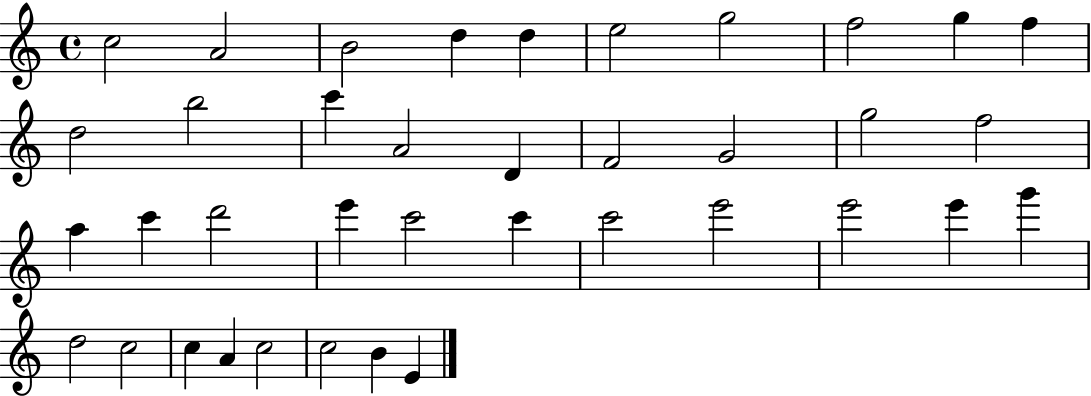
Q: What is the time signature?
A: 4/4